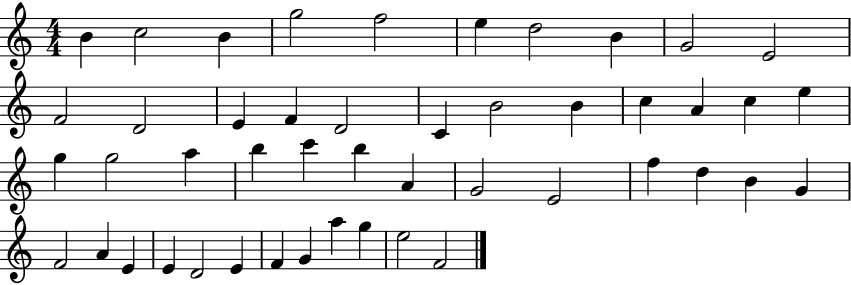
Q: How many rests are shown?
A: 0